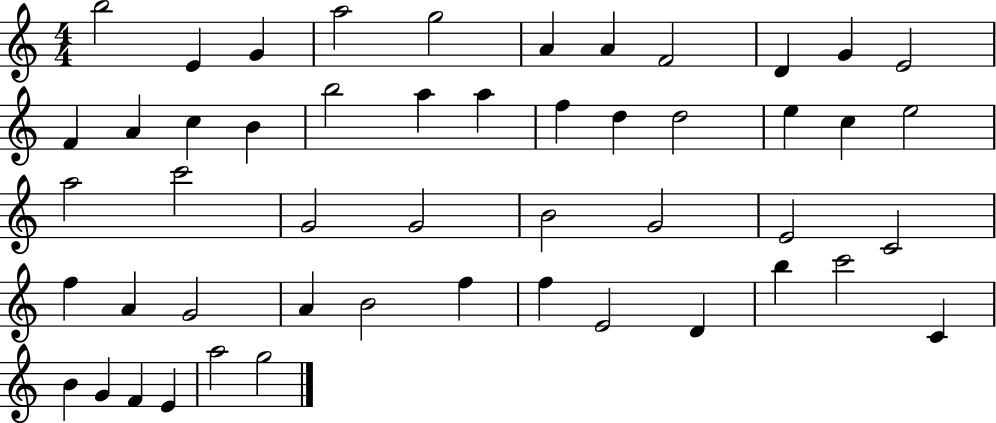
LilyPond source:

{
  \clef treble
  \numericTimeSignature
  \time 4/4
  \key c \major
  b''2 e'4 g'4 | a''2 g''2 | a'4 a'4 f'2 | d'4 g'4 e'2 | \break f'4 a'4 c''4 b'4 | b''2 a''4 a''4 | f''4 d''4 d''2 | e''4 c''4 e''2 | \break a''2 c'''2 | g'2 g'2 | b'2 g'2 | e'2 c'2 | \break f''4 a'4 g'2 | a'4 b'2 f''4 | f''4 e'2 d'4 | b''4 c'''2 c'4 | \break b'4 g'4 f'4 e'4 | a''2 g''2 | \bar "|."
}